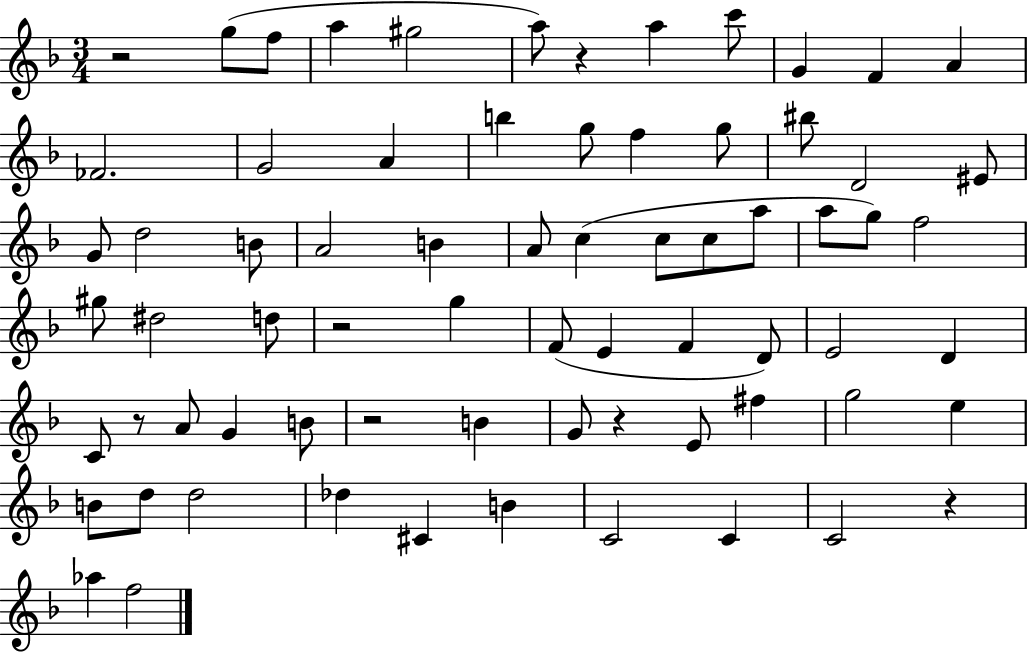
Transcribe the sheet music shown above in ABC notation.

X:1
T:
M:3/4
L:1/8
K:F
z4 (g f | a2 ^g4 | a) z2 a2 c' | G2 F2 A2 |
_F6 | G4 A2 | =b2 g f2 g | ^b D4 ^E |
G d4 =B | A4 =B2 | A (c2 c c a | a g) f4 |
^g ^d4 =d | z4 g2 | (F E2 F2 D) | E4 D2 |
C z A G2 =B | z4 =B2 | G z2 E ^f2 | g4 e2 |
=B d d4 | _d2 ^C2 =B2 | C4 C2 | C4 z2 |
_a2 f4 |]